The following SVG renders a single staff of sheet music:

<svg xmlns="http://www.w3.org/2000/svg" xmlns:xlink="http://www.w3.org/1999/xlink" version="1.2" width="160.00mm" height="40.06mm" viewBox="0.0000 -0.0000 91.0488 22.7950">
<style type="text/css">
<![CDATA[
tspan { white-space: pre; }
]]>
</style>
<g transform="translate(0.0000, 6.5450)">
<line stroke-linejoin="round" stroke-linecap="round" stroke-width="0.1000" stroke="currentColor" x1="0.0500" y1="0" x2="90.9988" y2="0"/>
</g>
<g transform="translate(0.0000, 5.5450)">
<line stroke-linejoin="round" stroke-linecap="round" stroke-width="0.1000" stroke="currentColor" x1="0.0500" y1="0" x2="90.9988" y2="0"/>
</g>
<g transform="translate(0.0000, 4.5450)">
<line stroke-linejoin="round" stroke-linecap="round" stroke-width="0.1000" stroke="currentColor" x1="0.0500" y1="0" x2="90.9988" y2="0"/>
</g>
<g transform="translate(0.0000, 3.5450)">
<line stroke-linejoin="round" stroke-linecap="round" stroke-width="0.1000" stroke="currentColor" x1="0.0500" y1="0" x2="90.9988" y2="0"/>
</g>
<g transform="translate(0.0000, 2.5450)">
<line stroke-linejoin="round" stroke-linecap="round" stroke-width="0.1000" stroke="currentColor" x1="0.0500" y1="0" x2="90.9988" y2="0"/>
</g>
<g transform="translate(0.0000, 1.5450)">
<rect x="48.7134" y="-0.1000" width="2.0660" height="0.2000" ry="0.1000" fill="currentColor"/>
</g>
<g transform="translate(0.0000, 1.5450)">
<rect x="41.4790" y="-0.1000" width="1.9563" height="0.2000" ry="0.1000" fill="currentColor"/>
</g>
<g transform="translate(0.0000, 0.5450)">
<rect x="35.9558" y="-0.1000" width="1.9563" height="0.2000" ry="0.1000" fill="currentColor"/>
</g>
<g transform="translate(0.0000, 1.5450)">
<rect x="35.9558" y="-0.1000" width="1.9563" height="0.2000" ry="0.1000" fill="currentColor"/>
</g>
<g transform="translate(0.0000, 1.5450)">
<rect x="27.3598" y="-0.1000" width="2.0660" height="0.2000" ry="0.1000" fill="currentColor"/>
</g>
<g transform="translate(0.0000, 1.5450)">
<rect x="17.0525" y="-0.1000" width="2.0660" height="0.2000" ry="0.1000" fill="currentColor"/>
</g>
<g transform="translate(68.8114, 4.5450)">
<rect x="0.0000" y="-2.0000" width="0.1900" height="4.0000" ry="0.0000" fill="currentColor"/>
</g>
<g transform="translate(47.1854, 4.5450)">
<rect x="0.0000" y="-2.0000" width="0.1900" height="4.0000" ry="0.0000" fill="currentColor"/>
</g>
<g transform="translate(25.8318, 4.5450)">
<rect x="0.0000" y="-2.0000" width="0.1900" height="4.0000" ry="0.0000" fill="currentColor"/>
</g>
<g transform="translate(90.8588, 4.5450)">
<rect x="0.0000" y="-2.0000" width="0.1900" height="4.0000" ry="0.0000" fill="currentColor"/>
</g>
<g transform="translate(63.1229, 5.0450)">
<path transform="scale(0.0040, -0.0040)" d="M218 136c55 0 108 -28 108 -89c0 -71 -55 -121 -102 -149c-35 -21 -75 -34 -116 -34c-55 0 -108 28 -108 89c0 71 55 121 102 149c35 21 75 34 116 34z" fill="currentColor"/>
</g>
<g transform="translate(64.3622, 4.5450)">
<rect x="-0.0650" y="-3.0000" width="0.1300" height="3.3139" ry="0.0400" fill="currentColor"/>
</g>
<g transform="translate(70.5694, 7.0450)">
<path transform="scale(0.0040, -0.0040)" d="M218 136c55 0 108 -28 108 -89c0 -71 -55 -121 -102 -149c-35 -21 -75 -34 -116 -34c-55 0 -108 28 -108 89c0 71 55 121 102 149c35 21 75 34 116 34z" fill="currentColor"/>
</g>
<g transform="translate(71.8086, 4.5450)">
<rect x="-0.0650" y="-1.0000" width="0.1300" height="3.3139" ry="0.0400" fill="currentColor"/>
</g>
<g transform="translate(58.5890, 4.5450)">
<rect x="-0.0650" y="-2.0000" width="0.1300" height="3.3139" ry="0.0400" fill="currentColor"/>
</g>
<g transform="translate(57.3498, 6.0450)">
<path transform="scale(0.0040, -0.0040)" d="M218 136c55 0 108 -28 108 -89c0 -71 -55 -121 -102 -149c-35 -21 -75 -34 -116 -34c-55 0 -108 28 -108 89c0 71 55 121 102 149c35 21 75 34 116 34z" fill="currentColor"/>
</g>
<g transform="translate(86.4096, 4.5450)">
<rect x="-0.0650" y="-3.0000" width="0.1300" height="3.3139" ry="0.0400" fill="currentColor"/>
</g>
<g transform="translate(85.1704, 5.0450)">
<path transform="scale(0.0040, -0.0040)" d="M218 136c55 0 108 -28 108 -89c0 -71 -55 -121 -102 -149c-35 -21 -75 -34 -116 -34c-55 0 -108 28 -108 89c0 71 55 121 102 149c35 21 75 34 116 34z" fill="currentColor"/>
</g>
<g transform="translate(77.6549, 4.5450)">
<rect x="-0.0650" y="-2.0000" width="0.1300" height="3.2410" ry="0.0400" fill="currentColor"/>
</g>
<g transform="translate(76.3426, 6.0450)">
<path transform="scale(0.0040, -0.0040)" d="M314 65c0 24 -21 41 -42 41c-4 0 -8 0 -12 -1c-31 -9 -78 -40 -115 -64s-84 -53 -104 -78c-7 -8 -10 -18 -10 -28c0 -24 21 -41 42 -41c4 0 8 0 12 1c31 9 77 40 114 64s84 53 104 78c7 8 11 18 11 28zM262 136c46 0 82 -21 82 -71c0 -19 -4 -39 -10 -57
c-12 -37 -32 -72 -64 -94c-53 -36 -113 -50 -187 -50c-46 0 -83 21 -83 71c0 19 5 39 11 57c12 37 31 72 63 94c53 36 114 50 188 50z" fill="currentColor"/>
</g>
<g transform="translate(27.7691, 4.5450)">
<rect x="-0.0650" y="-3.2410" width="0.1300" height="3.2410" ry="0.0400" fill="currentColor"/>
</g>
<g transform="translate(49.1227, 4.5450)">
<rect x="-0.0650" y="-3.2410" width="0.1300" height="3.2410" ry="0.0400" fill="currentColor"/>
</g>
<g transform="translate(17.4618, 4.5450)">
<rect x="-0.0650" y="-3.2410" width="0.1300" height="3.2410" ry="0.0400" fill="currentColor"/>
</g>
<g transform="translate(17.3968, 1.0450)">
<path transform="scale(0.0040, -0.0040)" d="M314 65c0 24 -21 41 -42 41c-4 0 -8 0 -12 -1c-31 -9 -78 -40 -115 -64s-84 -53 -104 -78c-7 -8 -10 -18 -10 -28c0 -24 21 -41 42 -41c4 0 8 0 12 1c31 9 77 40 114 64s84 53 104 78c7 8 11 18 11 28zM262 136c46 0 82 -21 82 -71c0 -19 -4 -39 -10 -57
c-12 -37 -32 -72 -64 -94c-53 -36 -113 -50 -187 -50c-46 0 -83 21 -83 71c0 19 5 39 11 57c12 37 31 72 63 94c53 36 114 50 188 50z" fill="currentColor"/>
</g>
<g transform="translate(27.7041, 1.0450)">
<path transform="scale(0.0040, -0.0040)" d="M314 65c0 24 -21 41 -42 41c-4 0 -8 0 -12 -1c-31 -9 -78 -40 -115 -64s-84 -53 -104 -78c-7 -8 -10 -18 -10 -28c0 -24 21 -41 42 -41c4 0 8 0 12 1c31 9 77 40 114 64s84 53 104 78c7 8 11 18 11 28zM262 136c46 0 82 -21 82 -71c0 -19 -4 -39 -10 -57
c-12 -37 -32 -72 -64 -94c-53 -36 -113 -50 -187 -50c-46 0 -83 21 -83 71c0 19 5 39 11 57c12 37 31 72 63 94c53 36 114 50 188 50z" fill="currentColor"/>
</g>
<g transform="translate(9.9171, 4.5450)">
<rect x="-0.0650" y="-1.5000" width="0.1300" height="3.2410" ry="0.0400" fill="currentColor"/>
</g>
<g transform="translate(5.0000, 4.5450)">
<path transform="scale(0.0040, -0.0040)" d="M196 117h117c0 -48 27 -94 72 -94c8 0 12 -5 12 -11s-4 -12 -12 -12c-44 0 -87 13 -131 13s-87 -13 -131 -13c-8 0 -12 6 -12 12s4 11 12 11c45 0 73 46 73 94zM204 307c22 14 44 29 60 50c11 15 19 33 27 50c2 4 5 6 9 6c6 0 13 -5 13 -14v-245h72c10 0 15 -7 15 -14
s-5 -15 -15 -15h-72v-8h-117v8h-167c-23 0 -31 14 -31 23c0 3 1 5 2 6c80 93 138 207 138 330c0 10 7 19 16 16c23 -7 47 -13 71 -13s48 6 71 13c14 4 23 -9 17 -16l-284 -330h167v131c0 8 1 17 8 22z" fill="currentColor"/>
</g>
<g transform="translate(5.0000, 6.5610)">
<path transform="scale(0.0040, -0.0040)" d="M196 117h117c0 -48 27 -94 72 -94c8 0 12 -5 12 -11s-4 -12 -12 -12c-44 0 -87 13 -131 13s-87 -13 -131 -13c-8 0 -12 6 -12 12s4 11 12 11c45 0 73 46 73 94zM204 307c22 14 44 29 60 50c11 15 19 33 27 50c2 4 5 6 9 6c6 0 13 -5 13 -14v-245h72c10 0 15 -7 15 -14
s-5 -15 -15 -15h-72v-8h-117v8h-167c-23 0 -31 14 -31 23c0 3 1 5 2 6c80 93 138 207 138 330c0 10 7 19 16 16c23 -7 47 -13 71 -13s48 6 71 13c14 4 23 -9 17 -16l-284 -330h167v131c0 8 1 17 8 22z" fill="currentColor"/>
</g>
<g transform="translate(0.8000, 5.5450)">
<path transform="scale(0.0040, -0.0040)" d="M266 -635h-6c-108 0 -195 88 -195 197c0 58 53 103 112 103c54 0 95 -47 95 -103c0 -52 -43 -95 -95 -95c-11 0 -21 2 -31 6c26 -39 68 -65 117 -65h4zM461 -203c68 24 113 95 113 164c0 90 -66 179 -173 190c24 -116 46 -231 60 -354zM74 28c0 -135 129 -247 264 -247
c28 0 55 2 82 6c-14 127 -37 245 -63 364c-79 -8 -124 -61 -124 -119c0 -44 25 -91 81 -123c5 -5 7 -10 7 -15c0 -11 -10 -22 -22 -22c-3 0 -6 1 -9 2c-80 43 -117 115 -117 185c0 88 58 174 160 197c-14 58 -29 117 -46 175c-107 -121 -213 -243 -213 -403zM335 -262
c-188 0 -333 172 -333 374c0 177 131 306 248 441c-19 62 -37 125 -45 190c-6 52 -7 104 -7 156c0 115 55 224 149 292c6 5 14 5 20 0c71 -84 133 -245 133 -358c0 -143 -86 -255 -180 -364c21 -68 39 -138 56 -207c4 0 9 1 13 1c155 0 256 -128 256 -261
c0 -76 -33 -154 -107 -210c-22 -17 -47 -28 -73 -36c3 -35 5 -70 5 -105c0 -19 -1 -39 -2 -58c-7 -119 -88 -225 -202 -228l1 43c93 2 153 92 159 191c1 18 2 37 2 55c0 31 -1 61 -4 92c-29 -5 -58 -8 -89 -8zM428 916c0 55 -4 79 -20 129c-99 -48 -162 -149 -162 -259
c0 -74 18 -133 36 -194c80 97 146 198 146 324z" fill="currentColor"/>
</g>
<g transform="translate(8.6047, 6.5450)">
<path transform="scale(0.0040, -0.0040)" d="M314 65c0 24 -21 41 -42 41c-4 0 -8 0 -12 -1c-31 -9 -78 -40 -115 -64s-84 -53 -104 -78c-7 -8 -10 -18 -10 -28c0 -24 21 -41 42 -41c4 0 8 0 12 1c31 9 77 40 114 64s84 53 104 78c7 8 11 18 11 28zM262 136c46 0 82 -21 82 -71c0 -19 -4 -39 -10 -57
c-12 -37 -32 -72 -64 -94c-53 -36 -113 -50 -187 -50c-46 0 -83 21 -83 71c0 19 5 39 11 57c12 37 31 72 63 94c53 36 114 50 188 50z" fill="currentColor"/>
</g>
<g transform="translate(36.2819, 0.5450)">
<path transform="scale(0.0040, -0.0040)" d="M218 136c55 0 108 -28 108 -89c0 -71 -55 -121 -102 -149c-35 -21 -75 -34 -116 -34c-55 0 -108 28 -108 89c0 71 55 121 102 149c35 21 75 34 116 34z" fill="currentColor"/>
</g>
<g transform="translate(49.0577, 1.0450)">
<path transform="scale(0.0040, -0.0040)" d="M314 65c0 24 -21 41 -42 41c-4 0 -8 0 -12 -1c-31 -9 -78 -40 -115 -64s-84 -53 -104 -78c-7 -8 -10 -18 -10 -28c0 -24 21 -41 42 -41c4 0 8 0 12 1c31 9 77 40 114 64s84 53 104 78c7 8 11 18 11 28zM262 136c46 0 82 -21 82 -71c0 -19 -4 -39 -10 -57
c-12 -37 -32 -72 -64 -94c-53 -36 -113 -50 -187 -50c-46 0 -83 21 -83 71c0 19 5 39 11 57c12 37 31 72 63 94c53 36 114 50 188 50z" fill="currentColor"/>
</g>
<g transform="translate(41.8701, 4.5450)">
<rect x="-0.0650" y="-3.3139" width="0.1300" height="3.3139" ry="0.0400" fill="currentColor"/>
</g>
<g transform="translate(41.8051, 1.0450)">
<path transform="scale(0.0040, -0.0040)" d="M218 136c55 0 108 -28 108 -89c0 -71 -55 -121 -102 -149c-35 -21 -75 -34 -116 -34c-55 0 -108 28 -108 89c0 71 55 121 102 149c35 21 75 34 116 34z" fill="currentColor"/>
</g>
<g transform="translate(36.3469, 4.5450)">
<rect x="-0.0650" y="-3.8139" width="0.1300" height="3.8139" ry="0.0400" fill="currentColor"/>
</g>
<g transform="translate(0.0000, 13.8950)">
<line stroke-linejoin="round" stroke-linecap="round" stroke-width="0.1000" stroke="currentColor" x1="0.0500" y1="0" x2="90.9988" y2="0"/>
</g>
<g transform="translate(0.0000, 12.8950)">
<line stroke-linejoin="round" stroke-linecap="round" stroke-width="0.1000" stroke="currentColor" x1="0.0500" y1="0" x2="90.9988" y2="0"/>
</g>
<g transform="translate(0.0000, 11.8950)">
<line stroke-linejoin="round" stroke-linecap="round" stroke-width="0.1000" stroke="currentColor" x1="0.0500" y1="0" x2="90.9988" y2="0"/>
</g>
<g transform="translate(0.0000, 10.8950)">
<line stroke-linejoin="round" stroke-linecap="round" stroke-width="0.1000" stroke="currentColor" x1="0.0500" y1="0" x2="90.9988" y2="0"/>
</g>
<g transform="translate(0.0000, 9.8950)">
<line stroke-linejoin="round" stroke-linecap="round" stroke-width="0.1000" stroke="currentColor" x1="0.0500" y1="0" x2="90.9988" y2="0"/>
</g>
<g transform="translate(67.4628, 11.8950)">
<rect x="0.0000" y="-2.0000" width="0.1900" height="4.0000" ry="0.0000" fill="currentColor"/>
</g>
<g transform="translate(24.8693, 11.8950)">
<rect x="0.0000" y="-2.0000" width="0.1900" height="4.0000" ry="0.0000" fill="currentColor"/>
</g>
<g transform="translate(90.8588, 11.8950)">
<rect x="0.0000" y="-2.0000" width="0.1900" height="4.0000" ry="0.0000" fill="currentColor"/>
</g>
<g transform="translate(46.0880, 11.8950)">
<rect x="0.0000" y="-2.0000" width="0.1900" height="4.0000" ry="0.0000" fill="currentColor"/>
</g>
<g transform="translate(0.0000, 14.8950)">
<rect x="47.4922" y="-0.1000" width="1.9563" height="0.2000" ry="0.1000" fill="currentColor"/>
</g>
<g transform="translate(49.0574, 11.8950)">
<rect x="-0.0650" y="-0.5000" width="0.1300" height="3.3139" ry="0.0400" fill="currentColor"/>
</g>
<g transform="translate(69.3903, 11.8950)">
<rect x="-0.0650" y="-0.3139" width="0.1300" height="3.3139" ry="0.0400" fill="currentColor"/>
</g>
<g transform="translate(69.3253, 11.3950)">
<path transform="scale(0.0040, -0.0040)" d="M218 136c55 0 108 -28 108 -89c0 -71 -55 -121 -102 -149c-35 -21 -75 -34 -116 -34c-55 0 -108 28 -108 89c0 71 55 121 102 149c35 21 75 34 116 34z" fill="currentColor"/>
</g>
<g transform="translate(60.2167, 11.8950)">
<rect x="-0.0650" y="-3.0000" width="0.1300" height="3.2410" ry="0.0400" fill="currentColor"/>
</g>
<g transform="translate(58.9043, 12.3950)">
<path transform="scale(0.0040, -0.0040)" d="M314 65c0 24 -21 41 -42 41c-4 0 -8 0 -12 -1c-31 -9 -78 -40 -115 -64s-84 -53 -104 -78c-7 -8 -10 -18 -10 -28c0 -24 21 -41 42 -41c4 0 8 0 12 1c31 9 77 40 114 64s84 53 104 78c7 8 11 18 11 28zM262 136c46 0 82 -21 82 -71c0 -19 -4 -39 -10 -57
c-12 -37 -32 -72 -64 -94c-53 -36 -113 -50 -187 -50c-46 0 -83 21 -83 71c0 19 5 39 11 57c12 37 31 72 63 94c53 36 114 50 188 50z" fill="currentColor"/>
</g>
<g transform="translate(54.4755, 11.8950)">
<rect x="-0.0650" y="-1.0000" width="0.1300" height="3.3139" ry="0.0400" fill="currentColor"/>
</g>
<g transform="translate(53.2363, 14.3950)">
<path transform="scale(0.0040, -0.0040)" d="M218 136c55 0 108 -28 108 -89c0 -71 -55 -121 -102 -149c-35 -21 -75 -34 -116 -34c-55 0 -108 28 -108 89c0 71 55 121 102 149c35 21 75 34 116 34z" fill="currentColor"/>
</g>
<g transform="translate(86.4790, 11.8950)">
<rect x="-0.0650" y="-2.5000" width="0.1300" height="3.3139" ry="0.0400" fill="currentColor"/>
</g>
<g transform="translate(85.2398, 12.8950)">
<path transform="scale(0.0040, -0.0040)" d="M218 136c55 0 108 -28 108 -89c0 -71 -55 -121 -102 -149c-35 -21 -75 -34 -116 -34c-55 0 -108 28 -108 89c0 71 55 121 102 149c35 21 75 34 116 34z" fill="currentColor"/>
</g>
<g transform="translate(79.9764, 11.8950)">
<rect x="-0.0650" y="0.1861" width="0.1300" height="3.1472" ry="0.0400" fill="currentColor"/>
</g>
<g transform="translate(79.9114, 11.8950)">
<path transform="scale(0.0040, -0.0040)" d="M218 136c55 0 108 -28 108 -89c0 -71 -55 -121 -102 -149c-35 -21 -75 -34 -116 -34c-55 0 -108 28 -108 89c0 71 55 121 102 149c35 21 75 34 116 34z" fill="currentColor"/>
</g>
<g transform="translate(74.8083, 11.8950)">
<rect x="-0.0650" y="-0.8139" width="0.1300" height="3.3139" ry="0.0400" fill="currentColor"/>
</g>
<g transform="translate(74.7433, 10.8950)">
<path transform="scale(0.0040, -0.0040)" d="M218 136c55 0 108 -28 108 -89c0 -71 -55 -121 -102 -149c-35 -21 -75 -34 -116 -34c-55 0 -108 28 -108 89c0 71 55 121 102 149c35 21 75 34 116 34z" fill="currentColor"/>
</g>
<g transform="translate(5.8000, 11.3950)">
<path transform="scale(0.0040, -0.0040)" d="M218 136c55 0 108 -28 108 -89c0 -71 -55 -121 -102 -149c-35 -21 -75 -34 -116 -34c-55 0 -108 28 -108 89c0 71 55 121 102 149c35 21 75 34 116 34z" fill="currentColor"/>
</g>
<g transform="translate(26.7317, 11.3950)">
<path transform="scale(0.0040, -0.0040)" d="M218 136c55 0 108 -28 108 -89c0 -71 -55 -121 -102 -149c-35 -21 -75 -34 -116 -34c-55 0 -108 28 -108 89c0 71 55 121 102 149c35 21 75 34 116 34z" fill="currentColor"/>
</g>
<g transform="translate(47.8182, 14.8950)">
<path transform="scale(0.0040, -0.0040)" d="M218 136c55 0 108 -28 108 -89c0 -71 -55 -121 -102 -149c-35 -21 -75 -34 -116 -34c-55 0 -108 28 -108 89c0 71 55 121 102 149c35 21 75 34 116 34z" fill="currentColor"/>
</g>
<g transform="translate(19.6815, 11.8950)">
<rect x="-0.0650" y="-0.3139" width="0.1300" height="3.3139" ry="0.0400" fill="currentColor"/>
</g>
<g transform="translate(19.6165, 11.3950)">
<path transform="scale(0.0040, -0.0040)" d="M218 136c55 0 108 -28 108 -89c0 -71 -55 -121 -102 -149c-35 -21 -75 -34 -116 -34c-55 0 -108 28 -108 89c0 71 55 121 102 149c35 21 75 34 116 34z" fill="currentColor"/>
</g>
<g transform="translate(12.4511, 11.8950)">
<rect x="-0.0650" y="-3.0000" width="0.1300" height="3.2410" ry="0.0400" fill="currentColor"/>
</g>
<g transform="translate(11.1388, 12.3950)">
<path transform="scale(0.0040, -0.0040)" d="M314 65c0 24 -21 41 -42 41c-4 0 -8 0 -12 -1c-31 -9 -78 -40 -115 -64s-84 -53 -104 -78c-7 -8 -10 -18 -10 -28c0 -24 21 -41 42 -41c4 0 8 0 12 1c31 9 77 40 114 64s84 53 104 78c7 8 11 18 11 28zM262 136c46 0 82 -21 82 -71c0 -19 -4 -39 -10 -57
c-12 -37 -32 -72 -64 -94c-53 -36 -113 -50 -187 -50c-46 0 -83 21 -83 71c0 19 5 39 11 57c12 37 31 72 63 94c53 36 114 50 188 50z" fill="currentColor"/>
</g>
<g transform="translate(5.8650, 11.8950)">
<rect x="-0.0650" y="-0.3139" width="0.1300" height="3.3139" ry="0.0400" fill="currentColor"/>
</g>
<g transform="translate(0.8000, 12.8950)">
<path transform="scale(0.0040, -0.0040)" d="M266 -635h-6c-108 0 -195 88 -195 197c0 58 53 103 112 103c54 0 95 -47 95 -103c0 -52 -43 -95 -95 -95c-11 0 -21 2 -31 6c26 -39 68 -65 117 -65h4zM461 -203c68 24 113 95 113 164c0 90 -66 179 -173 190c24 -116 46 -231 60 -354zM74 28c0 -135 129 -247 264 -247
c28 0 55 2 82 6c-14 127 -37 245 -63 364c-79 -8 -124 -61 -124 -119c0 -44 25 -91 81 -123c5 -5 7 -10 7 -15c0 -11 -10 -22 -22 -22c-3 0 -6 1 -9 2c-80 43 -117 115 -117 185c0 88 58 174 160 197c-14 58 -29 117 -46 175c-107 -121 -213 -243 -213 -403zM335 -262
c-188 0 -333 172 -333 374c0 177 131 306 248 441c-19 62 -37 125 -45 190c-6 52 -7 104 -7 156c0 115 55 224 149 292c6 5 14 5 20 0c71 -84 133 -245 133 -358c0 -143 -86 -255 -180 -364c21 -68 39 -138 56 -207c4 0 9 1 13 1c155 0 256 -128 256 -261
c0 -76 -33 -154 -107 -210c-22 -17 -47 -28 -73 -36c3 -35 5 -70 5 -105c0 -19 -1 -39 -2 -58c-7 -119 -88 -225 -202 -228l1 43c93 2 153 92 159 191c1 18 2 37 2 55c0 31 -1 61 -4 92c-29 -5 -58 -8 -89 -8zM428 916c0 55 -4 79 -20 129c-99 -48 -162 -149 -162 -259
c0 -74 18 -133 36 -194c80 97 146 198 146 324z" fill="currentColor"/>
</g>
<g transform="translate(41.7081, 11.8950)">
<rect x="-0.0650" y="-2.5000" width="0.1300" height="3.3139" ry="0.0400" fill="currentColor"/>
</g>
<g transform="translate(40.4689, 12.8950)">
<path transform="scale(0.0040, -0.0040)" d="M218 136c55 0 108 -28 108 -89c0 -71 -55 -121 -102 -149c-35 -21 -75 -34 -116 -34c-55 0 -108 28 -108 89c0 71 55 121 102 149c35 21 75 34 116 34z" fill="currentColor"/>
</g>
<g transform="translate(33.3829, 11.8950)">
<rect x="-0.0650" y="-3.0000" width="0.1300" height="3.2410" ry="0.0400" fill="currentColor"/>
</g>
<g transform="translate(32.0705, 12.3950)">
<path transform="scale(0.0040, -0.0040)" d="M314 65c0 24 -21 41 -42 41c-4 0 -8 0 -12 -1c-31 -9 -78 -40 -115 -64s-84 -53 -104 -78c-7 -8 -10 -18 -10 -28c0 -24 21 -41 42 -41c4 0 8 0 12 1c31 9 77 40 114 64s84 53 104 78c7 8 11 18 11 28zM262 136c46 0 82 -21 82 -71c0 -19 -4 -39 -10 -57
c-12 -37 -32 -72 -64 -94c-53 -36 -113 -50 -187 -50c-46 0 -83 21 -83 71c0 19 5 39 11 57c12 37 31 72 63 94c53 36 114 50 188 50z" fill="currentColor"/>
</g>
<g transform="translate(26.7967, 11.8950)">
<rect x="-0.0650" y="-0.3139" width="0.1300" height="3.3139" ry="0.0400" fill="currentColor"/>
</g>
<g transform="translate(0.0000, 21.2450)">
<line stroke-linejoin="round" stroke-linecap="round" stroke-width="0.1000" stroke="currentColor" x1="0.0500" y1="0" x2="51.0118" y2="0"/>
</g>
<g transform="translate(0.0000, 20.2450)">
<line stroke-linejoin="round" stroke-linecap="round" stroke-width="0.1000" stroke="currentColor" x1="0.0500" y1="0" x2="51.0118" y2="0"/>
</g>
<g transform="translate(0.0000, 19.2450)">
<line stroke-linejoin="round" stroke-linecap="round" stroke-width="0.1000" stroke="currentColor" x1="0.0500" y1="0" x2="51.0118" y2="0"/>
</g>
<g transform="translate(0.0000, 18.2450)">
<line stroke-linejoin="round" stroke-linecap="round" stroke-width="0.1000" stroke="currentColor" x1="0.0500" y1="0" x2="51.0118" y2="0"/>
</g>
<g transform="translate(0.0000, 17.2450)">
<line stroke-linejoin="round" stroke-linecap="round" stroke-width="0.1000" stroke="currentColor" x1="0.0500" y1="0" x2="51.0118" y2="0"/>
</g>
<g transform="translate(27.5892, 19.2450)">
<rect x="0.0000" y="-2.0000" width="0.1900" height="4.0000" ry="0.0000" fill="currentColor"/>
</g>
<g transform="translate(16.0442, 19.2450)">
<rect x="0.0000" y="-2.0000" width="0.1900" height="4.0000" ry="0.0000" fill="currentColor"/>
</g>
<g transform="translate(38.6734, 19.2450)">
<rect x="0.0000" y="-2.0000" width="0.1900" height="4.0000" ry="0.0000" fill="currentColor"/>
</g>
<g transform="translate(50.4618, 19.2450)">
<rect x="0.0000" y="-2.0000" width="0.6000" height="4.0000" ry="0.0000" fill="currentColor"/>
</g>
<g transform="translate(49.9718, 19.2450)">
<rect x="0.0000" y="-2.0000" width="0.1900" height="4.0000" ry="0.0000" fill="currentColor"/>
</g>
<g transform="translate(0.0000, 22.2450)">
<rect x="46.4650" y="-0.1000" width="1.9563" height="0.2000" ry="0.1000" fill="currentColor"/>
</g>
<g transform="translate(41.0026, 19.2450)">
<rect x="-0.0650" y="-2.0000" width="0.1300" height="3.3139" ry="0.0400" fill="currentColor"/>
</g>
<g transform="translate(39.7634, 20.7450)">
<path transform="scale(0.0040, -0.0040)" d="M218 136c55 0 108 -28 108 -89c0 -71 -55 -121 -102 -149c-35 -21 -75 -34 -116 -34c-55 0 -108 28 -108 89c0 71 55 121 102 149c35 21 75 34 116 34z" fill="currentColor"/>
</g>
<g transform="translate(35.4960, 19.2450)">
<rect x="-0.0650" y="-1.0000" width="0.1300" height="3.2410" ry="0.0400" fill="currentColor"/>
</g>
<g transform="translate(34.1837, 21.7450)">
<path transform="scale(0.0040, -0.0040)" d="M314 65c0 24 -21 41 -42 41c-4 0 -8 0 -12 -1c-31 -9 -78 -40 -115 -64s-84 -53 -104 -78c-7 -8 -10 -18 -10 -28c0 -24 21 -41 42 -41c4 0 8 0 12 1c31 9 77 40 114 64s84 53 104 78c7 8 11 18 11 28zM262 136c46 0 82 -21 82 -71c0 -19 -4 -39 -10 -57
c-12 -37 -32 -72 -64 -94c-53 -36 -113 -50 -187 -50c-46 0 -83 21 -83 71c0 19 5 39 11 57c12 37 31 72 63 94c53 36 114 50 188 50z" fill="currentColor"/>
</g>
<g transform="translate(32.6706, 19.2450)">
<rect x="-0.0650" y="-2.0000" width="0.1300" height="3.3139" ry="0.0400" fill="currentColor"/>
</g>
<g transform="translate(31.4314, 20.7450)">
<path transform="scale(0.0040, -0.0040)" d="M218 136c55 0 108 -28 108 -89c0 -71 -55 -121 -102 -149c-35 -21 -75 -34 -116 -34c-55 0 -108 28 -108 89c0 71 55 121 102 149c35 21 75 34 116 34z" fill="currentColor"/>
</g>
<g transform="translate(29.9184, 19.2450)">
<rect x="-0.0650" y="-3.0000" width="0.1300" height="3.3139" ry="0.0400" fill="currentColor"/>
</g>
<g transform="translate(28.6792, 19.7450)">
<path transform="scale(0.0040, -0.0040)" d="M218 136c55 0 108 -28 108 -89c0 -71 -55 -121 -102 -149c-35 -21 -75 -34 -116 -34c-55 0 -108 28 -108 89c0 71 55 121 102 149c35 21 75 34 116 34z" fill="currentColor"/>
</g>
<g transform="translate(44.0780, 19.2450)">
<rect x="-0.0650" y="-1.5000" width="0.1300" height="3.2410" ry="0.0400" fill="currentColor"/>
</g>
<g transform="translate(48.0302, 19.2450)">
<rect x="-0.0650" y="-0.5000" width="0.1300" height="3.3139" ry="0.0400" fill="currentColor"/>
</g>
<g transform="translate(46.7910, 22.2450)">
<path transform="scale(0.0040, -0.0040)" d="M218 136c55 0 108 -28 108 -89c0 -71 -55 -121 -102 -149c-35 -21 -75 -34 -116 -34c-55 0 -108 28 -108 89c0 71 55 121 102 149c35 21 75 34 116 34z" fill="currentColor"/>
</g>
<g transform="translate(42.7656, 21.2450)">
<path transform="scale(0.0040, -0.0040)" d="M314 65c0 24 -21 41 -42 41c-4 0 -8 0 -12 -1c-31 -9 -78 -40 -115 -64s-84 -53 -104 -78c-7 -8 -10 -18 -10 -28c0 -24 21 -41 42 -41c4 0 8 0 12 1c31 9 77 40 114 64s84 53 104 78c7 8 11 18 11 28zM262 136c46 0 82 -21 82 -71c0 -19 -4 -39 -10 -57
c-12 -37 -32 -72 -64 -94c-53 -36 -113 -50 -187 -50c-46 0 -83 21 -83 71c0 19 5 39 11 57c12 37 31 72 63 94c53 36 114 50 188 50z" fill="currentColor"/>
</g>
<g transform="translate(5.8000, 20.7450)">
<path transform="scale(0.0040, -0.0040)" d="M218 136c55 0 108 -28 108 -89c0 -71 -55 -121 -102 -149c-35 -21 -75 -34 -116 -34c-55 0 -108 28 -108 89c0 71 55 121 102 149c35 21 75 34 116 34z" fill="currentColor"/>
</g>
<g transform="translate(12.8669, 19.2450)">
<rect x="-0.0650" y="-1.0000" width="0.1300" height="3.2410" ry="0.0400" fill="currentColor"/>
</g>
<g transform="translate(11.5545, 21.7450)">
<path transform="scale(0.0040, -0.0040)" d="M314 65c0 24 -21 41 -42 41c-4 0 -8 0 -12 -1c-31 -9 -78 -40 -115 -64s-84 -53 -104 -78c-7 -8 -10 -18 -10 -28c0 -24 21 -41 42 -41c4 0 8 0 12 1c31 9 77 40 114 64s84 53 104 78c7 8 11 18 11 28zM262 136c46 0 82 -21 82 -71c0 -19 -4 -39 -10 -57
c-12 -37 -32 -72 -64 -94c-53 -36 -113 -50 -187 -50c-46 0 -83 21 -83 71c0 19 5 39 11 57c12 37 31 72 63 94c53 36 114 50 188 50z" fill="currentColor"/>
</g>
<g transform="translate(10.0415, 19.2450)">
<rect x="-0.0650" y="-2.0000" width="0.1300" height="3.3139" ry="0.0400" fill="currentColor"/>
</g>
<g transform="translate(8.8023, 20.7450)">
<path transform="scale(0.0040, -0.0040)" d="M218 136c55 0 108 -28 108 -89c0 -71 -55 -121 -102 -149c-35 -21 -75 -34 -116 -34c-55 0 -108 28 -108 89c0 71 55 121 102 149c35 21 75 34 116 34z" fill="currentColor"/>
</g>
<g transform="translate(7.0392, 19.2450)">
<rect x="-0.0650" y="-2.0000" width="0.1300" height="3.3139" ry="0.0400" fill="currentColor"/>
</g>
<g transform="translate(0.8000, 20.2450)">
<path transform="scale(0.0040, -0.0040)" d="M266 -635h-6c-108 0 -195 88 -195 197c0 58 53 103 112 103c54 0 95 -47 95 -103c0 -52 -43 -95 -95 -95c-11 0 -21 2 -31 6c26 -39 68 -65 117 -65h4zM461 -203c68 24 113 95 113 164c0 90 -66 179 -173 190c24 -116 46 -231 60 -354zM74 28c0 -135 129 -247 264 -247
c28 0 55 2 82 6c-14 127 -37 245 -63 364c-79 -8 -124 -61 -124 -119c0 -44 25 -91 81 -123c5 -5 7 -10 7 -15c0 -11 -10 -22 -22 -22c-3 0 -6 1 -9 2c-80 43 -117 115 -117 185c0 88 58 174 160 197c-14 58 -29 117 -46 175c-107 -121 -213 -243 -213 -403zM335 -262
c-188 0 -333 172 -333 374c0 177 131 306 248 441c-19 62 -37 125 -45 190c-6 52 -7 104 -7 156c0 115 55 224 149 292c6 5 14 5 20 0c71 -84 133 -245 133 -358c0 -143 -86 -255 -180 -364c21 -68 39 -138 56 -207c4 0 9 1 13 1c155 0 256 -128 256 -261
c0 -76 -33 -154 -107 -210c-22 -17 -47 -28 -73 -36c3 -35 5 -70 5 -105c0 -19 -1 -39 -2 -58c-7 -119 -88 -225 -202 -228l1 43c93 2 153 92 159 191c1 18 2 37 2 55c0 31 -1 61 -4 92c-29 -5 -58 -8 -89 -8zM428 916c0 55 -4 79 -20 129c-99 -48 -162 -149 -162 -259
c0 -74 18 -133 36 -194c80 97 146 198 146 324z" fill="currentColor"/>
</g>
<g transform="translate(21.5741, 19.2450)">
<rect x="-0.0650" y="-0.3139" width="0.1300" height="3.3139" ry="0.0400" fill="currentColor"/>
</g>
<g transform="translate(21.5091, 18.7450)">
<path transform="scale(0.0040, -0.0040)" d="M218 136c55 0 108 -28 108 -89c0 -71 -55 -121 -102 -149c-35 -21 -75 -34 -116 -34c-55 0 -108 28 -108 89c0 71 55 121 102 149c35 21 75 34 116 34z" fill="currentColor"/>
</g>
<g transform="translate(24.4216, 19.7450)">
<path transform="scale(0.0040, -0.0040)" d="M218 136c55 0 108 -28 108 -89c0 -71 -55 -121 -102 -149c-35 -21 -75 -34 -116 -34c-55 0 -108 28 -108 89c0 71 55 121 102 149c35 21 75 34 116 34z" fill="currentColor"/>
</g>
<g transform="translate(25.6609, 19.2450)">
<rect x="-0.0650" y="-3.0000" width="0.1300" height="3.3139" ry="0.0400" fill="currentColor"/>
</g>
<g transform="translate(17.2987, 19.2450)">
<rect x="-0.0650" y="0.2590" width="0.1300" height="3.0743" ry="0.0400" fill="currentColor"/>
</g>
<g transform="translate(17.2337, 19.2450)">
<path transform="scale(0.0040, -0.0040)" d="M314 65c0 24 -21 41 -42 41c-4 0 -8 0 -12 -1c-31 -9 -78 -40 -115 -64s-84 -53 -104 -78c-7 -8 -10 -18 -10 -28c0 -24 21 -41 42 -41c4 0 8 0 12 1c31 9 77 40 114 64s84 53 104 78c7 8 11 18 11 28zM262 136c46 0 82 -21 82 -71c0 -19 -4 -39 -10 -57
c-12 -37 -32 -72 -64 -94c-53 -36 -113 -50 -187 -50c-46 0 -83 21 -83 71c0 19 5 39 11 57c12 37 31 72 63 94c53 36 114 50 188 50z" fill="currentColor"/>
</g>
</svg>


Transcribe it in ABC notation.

X:1
T:
M:4/4
L:1/8
K:C
E4 b4 | b4 c'2 b2 | b4 F2 A2 | D2 F4 A2 |
c2 A4 c2 | c2 A4 G2 | C2 D2 A4 | c2 d2 B2 G2 |
F2 F2 D4 | B4 c2 A2 | A2 F2 D4 | F2 E4 C2 |]